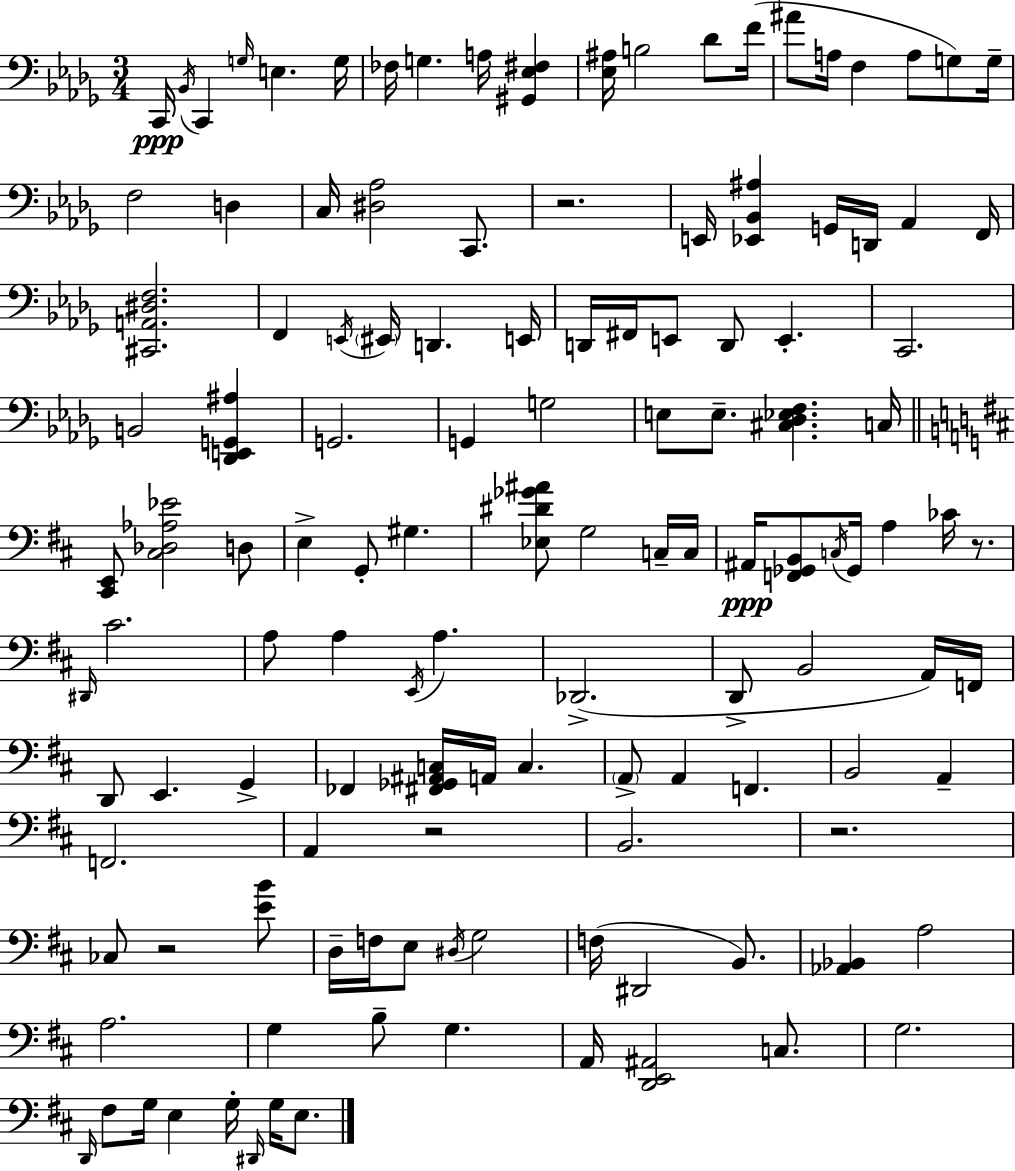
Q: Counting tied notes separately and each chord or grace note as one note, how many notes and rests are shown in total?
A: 127